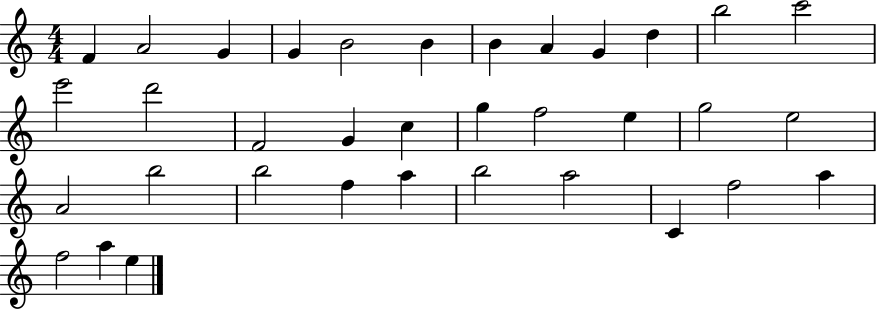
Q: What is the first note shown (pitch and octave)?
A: F4